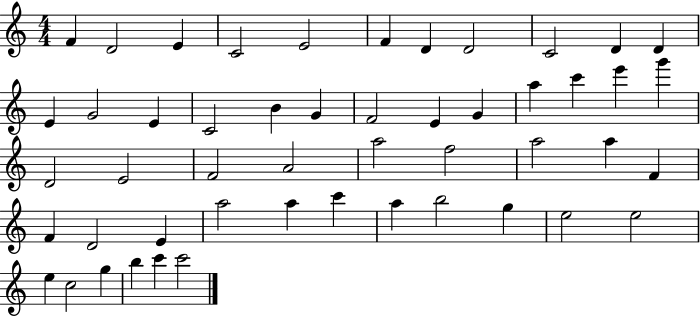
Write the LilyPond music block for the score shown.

{
  \clef treble
  \numericTimeSignature
  \time 4/4
  \key c \major
  f'4 d'2 e'4 | c'2 e'2 | f'4 d'4 d'2 | c'2 d'4 d'4 | \break e'4 g'2 e'4 | c'2 b'4 g'4 | f'2 e'4 g'4 | a''4 c'''4 e'''4 g'''4 | \break d'2 e'2 | f'2 a'2 | a''2 f''2 | a''2 a''4 f'4 | \break f'4 d'2 e'4 | a''2 a''4 c'''4 | a''4 b''2 g''4 | e''2 e''2 | \break e''4 c''2 g''4 | b''4 c'''4 c'''2 | \bar "|."
}